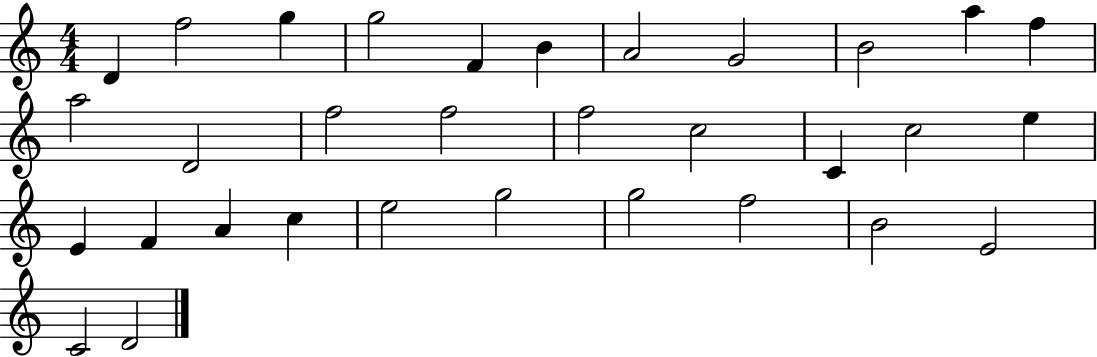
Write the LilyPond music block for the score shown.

{
  \clef treble
  \numericTimeSignature
  \time 4/4
  \key c \major
  d'4 f''2 g''4 | g''2 f'4 b'4 | a'2 g'2 | b'2 a''4 f''4 | \break a''2 d'2 | f''2 f''2 | f''2 c''2 | c'4 c''2 e''4 | \break e'4 f'4 a'4 c''4 | e''2 g''2 | g''2 f''2 | b'2 e'2 | \break c'2 d'2 | \bar "|."
}